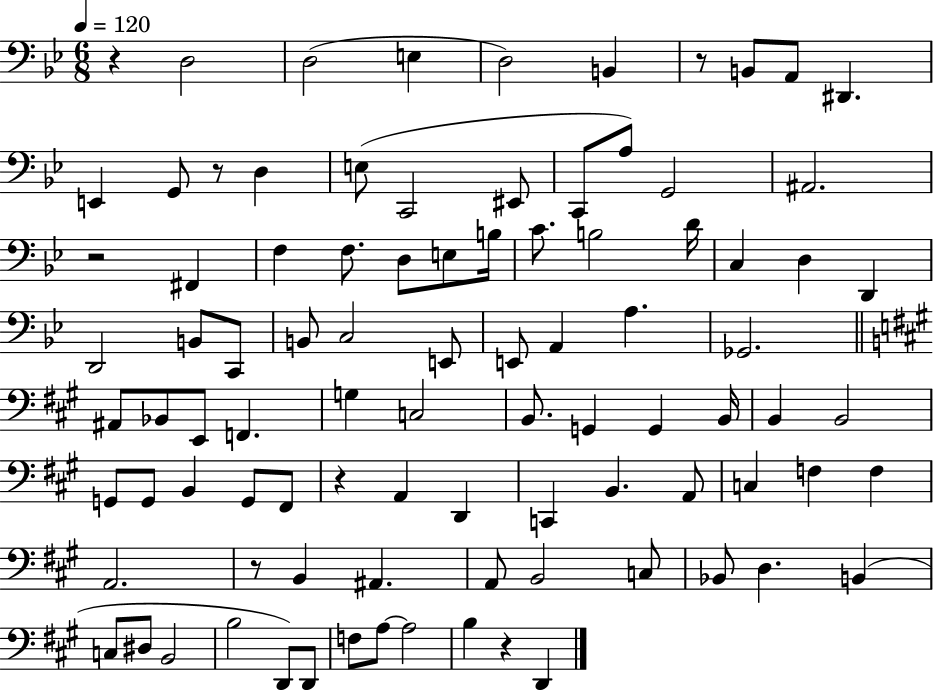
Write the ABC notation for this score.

X:1
T:
M:6/8
L:1/8
Q:1/4=120
K:Bb clef=bass
z2 D,4 | (D,4 =E,2 | D,4) =B,,2 | z =B,, A,, ^D,,3 |
=E,,2 G,, z D,2 | (=E, C,,4 ^E,, | C,, A,) G,,4 | ^A,,6 |
z4 ^F,,2 | F,2 F,3/2 D, =E, =B,/2 | C3/2 =B,4 D/2 | C,2 D,2 D,,2 |
D,,4 =B,, C,, | =B,, C,4 =E,, | =E,, A,,2 A,3 | _G,,6 ||
K:A clef=bass
^A,, _B,, E,, =F,,3 | =G,2 =C,4 | B,,3/2 =G,,2 =G,,2 B,,/2 | B,,2 B,,4 |
=G,, =G,, B,,2 =G,, F,, | z2 A,,2 D,,2 | =C,,2 B,,3 A,, | =C,2 =F,2 =F,2 |
A,,6 | z B,,2 ^A,,3 | A,, B,,4 =C, | _B,, D,3 (=B,,2 |
=C, ^D, B,,4 | B,4 D,,) D,, | =F, A,- A,4 | B,2 z2 D,,2 |]